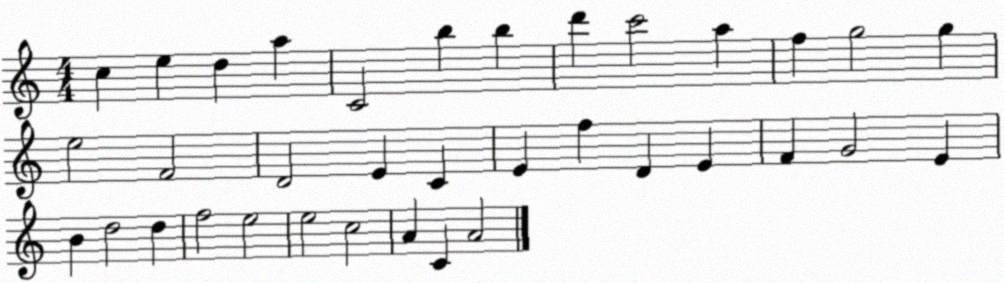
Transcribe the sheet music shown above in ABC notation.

X:1
T:
M:4/4
L:1/8
K:C
c2 e2 d2 a2 | C4 b2 b2 | d'2 c'4 a2 | f2 g4 g2 |
e4 F4 | D4 E2 C2 | E2 f2 D2 E2 | F2 G4 E2 |
B2 d4 d2 | f4 e4 | e4 c4 | A2 C2 A4 |]